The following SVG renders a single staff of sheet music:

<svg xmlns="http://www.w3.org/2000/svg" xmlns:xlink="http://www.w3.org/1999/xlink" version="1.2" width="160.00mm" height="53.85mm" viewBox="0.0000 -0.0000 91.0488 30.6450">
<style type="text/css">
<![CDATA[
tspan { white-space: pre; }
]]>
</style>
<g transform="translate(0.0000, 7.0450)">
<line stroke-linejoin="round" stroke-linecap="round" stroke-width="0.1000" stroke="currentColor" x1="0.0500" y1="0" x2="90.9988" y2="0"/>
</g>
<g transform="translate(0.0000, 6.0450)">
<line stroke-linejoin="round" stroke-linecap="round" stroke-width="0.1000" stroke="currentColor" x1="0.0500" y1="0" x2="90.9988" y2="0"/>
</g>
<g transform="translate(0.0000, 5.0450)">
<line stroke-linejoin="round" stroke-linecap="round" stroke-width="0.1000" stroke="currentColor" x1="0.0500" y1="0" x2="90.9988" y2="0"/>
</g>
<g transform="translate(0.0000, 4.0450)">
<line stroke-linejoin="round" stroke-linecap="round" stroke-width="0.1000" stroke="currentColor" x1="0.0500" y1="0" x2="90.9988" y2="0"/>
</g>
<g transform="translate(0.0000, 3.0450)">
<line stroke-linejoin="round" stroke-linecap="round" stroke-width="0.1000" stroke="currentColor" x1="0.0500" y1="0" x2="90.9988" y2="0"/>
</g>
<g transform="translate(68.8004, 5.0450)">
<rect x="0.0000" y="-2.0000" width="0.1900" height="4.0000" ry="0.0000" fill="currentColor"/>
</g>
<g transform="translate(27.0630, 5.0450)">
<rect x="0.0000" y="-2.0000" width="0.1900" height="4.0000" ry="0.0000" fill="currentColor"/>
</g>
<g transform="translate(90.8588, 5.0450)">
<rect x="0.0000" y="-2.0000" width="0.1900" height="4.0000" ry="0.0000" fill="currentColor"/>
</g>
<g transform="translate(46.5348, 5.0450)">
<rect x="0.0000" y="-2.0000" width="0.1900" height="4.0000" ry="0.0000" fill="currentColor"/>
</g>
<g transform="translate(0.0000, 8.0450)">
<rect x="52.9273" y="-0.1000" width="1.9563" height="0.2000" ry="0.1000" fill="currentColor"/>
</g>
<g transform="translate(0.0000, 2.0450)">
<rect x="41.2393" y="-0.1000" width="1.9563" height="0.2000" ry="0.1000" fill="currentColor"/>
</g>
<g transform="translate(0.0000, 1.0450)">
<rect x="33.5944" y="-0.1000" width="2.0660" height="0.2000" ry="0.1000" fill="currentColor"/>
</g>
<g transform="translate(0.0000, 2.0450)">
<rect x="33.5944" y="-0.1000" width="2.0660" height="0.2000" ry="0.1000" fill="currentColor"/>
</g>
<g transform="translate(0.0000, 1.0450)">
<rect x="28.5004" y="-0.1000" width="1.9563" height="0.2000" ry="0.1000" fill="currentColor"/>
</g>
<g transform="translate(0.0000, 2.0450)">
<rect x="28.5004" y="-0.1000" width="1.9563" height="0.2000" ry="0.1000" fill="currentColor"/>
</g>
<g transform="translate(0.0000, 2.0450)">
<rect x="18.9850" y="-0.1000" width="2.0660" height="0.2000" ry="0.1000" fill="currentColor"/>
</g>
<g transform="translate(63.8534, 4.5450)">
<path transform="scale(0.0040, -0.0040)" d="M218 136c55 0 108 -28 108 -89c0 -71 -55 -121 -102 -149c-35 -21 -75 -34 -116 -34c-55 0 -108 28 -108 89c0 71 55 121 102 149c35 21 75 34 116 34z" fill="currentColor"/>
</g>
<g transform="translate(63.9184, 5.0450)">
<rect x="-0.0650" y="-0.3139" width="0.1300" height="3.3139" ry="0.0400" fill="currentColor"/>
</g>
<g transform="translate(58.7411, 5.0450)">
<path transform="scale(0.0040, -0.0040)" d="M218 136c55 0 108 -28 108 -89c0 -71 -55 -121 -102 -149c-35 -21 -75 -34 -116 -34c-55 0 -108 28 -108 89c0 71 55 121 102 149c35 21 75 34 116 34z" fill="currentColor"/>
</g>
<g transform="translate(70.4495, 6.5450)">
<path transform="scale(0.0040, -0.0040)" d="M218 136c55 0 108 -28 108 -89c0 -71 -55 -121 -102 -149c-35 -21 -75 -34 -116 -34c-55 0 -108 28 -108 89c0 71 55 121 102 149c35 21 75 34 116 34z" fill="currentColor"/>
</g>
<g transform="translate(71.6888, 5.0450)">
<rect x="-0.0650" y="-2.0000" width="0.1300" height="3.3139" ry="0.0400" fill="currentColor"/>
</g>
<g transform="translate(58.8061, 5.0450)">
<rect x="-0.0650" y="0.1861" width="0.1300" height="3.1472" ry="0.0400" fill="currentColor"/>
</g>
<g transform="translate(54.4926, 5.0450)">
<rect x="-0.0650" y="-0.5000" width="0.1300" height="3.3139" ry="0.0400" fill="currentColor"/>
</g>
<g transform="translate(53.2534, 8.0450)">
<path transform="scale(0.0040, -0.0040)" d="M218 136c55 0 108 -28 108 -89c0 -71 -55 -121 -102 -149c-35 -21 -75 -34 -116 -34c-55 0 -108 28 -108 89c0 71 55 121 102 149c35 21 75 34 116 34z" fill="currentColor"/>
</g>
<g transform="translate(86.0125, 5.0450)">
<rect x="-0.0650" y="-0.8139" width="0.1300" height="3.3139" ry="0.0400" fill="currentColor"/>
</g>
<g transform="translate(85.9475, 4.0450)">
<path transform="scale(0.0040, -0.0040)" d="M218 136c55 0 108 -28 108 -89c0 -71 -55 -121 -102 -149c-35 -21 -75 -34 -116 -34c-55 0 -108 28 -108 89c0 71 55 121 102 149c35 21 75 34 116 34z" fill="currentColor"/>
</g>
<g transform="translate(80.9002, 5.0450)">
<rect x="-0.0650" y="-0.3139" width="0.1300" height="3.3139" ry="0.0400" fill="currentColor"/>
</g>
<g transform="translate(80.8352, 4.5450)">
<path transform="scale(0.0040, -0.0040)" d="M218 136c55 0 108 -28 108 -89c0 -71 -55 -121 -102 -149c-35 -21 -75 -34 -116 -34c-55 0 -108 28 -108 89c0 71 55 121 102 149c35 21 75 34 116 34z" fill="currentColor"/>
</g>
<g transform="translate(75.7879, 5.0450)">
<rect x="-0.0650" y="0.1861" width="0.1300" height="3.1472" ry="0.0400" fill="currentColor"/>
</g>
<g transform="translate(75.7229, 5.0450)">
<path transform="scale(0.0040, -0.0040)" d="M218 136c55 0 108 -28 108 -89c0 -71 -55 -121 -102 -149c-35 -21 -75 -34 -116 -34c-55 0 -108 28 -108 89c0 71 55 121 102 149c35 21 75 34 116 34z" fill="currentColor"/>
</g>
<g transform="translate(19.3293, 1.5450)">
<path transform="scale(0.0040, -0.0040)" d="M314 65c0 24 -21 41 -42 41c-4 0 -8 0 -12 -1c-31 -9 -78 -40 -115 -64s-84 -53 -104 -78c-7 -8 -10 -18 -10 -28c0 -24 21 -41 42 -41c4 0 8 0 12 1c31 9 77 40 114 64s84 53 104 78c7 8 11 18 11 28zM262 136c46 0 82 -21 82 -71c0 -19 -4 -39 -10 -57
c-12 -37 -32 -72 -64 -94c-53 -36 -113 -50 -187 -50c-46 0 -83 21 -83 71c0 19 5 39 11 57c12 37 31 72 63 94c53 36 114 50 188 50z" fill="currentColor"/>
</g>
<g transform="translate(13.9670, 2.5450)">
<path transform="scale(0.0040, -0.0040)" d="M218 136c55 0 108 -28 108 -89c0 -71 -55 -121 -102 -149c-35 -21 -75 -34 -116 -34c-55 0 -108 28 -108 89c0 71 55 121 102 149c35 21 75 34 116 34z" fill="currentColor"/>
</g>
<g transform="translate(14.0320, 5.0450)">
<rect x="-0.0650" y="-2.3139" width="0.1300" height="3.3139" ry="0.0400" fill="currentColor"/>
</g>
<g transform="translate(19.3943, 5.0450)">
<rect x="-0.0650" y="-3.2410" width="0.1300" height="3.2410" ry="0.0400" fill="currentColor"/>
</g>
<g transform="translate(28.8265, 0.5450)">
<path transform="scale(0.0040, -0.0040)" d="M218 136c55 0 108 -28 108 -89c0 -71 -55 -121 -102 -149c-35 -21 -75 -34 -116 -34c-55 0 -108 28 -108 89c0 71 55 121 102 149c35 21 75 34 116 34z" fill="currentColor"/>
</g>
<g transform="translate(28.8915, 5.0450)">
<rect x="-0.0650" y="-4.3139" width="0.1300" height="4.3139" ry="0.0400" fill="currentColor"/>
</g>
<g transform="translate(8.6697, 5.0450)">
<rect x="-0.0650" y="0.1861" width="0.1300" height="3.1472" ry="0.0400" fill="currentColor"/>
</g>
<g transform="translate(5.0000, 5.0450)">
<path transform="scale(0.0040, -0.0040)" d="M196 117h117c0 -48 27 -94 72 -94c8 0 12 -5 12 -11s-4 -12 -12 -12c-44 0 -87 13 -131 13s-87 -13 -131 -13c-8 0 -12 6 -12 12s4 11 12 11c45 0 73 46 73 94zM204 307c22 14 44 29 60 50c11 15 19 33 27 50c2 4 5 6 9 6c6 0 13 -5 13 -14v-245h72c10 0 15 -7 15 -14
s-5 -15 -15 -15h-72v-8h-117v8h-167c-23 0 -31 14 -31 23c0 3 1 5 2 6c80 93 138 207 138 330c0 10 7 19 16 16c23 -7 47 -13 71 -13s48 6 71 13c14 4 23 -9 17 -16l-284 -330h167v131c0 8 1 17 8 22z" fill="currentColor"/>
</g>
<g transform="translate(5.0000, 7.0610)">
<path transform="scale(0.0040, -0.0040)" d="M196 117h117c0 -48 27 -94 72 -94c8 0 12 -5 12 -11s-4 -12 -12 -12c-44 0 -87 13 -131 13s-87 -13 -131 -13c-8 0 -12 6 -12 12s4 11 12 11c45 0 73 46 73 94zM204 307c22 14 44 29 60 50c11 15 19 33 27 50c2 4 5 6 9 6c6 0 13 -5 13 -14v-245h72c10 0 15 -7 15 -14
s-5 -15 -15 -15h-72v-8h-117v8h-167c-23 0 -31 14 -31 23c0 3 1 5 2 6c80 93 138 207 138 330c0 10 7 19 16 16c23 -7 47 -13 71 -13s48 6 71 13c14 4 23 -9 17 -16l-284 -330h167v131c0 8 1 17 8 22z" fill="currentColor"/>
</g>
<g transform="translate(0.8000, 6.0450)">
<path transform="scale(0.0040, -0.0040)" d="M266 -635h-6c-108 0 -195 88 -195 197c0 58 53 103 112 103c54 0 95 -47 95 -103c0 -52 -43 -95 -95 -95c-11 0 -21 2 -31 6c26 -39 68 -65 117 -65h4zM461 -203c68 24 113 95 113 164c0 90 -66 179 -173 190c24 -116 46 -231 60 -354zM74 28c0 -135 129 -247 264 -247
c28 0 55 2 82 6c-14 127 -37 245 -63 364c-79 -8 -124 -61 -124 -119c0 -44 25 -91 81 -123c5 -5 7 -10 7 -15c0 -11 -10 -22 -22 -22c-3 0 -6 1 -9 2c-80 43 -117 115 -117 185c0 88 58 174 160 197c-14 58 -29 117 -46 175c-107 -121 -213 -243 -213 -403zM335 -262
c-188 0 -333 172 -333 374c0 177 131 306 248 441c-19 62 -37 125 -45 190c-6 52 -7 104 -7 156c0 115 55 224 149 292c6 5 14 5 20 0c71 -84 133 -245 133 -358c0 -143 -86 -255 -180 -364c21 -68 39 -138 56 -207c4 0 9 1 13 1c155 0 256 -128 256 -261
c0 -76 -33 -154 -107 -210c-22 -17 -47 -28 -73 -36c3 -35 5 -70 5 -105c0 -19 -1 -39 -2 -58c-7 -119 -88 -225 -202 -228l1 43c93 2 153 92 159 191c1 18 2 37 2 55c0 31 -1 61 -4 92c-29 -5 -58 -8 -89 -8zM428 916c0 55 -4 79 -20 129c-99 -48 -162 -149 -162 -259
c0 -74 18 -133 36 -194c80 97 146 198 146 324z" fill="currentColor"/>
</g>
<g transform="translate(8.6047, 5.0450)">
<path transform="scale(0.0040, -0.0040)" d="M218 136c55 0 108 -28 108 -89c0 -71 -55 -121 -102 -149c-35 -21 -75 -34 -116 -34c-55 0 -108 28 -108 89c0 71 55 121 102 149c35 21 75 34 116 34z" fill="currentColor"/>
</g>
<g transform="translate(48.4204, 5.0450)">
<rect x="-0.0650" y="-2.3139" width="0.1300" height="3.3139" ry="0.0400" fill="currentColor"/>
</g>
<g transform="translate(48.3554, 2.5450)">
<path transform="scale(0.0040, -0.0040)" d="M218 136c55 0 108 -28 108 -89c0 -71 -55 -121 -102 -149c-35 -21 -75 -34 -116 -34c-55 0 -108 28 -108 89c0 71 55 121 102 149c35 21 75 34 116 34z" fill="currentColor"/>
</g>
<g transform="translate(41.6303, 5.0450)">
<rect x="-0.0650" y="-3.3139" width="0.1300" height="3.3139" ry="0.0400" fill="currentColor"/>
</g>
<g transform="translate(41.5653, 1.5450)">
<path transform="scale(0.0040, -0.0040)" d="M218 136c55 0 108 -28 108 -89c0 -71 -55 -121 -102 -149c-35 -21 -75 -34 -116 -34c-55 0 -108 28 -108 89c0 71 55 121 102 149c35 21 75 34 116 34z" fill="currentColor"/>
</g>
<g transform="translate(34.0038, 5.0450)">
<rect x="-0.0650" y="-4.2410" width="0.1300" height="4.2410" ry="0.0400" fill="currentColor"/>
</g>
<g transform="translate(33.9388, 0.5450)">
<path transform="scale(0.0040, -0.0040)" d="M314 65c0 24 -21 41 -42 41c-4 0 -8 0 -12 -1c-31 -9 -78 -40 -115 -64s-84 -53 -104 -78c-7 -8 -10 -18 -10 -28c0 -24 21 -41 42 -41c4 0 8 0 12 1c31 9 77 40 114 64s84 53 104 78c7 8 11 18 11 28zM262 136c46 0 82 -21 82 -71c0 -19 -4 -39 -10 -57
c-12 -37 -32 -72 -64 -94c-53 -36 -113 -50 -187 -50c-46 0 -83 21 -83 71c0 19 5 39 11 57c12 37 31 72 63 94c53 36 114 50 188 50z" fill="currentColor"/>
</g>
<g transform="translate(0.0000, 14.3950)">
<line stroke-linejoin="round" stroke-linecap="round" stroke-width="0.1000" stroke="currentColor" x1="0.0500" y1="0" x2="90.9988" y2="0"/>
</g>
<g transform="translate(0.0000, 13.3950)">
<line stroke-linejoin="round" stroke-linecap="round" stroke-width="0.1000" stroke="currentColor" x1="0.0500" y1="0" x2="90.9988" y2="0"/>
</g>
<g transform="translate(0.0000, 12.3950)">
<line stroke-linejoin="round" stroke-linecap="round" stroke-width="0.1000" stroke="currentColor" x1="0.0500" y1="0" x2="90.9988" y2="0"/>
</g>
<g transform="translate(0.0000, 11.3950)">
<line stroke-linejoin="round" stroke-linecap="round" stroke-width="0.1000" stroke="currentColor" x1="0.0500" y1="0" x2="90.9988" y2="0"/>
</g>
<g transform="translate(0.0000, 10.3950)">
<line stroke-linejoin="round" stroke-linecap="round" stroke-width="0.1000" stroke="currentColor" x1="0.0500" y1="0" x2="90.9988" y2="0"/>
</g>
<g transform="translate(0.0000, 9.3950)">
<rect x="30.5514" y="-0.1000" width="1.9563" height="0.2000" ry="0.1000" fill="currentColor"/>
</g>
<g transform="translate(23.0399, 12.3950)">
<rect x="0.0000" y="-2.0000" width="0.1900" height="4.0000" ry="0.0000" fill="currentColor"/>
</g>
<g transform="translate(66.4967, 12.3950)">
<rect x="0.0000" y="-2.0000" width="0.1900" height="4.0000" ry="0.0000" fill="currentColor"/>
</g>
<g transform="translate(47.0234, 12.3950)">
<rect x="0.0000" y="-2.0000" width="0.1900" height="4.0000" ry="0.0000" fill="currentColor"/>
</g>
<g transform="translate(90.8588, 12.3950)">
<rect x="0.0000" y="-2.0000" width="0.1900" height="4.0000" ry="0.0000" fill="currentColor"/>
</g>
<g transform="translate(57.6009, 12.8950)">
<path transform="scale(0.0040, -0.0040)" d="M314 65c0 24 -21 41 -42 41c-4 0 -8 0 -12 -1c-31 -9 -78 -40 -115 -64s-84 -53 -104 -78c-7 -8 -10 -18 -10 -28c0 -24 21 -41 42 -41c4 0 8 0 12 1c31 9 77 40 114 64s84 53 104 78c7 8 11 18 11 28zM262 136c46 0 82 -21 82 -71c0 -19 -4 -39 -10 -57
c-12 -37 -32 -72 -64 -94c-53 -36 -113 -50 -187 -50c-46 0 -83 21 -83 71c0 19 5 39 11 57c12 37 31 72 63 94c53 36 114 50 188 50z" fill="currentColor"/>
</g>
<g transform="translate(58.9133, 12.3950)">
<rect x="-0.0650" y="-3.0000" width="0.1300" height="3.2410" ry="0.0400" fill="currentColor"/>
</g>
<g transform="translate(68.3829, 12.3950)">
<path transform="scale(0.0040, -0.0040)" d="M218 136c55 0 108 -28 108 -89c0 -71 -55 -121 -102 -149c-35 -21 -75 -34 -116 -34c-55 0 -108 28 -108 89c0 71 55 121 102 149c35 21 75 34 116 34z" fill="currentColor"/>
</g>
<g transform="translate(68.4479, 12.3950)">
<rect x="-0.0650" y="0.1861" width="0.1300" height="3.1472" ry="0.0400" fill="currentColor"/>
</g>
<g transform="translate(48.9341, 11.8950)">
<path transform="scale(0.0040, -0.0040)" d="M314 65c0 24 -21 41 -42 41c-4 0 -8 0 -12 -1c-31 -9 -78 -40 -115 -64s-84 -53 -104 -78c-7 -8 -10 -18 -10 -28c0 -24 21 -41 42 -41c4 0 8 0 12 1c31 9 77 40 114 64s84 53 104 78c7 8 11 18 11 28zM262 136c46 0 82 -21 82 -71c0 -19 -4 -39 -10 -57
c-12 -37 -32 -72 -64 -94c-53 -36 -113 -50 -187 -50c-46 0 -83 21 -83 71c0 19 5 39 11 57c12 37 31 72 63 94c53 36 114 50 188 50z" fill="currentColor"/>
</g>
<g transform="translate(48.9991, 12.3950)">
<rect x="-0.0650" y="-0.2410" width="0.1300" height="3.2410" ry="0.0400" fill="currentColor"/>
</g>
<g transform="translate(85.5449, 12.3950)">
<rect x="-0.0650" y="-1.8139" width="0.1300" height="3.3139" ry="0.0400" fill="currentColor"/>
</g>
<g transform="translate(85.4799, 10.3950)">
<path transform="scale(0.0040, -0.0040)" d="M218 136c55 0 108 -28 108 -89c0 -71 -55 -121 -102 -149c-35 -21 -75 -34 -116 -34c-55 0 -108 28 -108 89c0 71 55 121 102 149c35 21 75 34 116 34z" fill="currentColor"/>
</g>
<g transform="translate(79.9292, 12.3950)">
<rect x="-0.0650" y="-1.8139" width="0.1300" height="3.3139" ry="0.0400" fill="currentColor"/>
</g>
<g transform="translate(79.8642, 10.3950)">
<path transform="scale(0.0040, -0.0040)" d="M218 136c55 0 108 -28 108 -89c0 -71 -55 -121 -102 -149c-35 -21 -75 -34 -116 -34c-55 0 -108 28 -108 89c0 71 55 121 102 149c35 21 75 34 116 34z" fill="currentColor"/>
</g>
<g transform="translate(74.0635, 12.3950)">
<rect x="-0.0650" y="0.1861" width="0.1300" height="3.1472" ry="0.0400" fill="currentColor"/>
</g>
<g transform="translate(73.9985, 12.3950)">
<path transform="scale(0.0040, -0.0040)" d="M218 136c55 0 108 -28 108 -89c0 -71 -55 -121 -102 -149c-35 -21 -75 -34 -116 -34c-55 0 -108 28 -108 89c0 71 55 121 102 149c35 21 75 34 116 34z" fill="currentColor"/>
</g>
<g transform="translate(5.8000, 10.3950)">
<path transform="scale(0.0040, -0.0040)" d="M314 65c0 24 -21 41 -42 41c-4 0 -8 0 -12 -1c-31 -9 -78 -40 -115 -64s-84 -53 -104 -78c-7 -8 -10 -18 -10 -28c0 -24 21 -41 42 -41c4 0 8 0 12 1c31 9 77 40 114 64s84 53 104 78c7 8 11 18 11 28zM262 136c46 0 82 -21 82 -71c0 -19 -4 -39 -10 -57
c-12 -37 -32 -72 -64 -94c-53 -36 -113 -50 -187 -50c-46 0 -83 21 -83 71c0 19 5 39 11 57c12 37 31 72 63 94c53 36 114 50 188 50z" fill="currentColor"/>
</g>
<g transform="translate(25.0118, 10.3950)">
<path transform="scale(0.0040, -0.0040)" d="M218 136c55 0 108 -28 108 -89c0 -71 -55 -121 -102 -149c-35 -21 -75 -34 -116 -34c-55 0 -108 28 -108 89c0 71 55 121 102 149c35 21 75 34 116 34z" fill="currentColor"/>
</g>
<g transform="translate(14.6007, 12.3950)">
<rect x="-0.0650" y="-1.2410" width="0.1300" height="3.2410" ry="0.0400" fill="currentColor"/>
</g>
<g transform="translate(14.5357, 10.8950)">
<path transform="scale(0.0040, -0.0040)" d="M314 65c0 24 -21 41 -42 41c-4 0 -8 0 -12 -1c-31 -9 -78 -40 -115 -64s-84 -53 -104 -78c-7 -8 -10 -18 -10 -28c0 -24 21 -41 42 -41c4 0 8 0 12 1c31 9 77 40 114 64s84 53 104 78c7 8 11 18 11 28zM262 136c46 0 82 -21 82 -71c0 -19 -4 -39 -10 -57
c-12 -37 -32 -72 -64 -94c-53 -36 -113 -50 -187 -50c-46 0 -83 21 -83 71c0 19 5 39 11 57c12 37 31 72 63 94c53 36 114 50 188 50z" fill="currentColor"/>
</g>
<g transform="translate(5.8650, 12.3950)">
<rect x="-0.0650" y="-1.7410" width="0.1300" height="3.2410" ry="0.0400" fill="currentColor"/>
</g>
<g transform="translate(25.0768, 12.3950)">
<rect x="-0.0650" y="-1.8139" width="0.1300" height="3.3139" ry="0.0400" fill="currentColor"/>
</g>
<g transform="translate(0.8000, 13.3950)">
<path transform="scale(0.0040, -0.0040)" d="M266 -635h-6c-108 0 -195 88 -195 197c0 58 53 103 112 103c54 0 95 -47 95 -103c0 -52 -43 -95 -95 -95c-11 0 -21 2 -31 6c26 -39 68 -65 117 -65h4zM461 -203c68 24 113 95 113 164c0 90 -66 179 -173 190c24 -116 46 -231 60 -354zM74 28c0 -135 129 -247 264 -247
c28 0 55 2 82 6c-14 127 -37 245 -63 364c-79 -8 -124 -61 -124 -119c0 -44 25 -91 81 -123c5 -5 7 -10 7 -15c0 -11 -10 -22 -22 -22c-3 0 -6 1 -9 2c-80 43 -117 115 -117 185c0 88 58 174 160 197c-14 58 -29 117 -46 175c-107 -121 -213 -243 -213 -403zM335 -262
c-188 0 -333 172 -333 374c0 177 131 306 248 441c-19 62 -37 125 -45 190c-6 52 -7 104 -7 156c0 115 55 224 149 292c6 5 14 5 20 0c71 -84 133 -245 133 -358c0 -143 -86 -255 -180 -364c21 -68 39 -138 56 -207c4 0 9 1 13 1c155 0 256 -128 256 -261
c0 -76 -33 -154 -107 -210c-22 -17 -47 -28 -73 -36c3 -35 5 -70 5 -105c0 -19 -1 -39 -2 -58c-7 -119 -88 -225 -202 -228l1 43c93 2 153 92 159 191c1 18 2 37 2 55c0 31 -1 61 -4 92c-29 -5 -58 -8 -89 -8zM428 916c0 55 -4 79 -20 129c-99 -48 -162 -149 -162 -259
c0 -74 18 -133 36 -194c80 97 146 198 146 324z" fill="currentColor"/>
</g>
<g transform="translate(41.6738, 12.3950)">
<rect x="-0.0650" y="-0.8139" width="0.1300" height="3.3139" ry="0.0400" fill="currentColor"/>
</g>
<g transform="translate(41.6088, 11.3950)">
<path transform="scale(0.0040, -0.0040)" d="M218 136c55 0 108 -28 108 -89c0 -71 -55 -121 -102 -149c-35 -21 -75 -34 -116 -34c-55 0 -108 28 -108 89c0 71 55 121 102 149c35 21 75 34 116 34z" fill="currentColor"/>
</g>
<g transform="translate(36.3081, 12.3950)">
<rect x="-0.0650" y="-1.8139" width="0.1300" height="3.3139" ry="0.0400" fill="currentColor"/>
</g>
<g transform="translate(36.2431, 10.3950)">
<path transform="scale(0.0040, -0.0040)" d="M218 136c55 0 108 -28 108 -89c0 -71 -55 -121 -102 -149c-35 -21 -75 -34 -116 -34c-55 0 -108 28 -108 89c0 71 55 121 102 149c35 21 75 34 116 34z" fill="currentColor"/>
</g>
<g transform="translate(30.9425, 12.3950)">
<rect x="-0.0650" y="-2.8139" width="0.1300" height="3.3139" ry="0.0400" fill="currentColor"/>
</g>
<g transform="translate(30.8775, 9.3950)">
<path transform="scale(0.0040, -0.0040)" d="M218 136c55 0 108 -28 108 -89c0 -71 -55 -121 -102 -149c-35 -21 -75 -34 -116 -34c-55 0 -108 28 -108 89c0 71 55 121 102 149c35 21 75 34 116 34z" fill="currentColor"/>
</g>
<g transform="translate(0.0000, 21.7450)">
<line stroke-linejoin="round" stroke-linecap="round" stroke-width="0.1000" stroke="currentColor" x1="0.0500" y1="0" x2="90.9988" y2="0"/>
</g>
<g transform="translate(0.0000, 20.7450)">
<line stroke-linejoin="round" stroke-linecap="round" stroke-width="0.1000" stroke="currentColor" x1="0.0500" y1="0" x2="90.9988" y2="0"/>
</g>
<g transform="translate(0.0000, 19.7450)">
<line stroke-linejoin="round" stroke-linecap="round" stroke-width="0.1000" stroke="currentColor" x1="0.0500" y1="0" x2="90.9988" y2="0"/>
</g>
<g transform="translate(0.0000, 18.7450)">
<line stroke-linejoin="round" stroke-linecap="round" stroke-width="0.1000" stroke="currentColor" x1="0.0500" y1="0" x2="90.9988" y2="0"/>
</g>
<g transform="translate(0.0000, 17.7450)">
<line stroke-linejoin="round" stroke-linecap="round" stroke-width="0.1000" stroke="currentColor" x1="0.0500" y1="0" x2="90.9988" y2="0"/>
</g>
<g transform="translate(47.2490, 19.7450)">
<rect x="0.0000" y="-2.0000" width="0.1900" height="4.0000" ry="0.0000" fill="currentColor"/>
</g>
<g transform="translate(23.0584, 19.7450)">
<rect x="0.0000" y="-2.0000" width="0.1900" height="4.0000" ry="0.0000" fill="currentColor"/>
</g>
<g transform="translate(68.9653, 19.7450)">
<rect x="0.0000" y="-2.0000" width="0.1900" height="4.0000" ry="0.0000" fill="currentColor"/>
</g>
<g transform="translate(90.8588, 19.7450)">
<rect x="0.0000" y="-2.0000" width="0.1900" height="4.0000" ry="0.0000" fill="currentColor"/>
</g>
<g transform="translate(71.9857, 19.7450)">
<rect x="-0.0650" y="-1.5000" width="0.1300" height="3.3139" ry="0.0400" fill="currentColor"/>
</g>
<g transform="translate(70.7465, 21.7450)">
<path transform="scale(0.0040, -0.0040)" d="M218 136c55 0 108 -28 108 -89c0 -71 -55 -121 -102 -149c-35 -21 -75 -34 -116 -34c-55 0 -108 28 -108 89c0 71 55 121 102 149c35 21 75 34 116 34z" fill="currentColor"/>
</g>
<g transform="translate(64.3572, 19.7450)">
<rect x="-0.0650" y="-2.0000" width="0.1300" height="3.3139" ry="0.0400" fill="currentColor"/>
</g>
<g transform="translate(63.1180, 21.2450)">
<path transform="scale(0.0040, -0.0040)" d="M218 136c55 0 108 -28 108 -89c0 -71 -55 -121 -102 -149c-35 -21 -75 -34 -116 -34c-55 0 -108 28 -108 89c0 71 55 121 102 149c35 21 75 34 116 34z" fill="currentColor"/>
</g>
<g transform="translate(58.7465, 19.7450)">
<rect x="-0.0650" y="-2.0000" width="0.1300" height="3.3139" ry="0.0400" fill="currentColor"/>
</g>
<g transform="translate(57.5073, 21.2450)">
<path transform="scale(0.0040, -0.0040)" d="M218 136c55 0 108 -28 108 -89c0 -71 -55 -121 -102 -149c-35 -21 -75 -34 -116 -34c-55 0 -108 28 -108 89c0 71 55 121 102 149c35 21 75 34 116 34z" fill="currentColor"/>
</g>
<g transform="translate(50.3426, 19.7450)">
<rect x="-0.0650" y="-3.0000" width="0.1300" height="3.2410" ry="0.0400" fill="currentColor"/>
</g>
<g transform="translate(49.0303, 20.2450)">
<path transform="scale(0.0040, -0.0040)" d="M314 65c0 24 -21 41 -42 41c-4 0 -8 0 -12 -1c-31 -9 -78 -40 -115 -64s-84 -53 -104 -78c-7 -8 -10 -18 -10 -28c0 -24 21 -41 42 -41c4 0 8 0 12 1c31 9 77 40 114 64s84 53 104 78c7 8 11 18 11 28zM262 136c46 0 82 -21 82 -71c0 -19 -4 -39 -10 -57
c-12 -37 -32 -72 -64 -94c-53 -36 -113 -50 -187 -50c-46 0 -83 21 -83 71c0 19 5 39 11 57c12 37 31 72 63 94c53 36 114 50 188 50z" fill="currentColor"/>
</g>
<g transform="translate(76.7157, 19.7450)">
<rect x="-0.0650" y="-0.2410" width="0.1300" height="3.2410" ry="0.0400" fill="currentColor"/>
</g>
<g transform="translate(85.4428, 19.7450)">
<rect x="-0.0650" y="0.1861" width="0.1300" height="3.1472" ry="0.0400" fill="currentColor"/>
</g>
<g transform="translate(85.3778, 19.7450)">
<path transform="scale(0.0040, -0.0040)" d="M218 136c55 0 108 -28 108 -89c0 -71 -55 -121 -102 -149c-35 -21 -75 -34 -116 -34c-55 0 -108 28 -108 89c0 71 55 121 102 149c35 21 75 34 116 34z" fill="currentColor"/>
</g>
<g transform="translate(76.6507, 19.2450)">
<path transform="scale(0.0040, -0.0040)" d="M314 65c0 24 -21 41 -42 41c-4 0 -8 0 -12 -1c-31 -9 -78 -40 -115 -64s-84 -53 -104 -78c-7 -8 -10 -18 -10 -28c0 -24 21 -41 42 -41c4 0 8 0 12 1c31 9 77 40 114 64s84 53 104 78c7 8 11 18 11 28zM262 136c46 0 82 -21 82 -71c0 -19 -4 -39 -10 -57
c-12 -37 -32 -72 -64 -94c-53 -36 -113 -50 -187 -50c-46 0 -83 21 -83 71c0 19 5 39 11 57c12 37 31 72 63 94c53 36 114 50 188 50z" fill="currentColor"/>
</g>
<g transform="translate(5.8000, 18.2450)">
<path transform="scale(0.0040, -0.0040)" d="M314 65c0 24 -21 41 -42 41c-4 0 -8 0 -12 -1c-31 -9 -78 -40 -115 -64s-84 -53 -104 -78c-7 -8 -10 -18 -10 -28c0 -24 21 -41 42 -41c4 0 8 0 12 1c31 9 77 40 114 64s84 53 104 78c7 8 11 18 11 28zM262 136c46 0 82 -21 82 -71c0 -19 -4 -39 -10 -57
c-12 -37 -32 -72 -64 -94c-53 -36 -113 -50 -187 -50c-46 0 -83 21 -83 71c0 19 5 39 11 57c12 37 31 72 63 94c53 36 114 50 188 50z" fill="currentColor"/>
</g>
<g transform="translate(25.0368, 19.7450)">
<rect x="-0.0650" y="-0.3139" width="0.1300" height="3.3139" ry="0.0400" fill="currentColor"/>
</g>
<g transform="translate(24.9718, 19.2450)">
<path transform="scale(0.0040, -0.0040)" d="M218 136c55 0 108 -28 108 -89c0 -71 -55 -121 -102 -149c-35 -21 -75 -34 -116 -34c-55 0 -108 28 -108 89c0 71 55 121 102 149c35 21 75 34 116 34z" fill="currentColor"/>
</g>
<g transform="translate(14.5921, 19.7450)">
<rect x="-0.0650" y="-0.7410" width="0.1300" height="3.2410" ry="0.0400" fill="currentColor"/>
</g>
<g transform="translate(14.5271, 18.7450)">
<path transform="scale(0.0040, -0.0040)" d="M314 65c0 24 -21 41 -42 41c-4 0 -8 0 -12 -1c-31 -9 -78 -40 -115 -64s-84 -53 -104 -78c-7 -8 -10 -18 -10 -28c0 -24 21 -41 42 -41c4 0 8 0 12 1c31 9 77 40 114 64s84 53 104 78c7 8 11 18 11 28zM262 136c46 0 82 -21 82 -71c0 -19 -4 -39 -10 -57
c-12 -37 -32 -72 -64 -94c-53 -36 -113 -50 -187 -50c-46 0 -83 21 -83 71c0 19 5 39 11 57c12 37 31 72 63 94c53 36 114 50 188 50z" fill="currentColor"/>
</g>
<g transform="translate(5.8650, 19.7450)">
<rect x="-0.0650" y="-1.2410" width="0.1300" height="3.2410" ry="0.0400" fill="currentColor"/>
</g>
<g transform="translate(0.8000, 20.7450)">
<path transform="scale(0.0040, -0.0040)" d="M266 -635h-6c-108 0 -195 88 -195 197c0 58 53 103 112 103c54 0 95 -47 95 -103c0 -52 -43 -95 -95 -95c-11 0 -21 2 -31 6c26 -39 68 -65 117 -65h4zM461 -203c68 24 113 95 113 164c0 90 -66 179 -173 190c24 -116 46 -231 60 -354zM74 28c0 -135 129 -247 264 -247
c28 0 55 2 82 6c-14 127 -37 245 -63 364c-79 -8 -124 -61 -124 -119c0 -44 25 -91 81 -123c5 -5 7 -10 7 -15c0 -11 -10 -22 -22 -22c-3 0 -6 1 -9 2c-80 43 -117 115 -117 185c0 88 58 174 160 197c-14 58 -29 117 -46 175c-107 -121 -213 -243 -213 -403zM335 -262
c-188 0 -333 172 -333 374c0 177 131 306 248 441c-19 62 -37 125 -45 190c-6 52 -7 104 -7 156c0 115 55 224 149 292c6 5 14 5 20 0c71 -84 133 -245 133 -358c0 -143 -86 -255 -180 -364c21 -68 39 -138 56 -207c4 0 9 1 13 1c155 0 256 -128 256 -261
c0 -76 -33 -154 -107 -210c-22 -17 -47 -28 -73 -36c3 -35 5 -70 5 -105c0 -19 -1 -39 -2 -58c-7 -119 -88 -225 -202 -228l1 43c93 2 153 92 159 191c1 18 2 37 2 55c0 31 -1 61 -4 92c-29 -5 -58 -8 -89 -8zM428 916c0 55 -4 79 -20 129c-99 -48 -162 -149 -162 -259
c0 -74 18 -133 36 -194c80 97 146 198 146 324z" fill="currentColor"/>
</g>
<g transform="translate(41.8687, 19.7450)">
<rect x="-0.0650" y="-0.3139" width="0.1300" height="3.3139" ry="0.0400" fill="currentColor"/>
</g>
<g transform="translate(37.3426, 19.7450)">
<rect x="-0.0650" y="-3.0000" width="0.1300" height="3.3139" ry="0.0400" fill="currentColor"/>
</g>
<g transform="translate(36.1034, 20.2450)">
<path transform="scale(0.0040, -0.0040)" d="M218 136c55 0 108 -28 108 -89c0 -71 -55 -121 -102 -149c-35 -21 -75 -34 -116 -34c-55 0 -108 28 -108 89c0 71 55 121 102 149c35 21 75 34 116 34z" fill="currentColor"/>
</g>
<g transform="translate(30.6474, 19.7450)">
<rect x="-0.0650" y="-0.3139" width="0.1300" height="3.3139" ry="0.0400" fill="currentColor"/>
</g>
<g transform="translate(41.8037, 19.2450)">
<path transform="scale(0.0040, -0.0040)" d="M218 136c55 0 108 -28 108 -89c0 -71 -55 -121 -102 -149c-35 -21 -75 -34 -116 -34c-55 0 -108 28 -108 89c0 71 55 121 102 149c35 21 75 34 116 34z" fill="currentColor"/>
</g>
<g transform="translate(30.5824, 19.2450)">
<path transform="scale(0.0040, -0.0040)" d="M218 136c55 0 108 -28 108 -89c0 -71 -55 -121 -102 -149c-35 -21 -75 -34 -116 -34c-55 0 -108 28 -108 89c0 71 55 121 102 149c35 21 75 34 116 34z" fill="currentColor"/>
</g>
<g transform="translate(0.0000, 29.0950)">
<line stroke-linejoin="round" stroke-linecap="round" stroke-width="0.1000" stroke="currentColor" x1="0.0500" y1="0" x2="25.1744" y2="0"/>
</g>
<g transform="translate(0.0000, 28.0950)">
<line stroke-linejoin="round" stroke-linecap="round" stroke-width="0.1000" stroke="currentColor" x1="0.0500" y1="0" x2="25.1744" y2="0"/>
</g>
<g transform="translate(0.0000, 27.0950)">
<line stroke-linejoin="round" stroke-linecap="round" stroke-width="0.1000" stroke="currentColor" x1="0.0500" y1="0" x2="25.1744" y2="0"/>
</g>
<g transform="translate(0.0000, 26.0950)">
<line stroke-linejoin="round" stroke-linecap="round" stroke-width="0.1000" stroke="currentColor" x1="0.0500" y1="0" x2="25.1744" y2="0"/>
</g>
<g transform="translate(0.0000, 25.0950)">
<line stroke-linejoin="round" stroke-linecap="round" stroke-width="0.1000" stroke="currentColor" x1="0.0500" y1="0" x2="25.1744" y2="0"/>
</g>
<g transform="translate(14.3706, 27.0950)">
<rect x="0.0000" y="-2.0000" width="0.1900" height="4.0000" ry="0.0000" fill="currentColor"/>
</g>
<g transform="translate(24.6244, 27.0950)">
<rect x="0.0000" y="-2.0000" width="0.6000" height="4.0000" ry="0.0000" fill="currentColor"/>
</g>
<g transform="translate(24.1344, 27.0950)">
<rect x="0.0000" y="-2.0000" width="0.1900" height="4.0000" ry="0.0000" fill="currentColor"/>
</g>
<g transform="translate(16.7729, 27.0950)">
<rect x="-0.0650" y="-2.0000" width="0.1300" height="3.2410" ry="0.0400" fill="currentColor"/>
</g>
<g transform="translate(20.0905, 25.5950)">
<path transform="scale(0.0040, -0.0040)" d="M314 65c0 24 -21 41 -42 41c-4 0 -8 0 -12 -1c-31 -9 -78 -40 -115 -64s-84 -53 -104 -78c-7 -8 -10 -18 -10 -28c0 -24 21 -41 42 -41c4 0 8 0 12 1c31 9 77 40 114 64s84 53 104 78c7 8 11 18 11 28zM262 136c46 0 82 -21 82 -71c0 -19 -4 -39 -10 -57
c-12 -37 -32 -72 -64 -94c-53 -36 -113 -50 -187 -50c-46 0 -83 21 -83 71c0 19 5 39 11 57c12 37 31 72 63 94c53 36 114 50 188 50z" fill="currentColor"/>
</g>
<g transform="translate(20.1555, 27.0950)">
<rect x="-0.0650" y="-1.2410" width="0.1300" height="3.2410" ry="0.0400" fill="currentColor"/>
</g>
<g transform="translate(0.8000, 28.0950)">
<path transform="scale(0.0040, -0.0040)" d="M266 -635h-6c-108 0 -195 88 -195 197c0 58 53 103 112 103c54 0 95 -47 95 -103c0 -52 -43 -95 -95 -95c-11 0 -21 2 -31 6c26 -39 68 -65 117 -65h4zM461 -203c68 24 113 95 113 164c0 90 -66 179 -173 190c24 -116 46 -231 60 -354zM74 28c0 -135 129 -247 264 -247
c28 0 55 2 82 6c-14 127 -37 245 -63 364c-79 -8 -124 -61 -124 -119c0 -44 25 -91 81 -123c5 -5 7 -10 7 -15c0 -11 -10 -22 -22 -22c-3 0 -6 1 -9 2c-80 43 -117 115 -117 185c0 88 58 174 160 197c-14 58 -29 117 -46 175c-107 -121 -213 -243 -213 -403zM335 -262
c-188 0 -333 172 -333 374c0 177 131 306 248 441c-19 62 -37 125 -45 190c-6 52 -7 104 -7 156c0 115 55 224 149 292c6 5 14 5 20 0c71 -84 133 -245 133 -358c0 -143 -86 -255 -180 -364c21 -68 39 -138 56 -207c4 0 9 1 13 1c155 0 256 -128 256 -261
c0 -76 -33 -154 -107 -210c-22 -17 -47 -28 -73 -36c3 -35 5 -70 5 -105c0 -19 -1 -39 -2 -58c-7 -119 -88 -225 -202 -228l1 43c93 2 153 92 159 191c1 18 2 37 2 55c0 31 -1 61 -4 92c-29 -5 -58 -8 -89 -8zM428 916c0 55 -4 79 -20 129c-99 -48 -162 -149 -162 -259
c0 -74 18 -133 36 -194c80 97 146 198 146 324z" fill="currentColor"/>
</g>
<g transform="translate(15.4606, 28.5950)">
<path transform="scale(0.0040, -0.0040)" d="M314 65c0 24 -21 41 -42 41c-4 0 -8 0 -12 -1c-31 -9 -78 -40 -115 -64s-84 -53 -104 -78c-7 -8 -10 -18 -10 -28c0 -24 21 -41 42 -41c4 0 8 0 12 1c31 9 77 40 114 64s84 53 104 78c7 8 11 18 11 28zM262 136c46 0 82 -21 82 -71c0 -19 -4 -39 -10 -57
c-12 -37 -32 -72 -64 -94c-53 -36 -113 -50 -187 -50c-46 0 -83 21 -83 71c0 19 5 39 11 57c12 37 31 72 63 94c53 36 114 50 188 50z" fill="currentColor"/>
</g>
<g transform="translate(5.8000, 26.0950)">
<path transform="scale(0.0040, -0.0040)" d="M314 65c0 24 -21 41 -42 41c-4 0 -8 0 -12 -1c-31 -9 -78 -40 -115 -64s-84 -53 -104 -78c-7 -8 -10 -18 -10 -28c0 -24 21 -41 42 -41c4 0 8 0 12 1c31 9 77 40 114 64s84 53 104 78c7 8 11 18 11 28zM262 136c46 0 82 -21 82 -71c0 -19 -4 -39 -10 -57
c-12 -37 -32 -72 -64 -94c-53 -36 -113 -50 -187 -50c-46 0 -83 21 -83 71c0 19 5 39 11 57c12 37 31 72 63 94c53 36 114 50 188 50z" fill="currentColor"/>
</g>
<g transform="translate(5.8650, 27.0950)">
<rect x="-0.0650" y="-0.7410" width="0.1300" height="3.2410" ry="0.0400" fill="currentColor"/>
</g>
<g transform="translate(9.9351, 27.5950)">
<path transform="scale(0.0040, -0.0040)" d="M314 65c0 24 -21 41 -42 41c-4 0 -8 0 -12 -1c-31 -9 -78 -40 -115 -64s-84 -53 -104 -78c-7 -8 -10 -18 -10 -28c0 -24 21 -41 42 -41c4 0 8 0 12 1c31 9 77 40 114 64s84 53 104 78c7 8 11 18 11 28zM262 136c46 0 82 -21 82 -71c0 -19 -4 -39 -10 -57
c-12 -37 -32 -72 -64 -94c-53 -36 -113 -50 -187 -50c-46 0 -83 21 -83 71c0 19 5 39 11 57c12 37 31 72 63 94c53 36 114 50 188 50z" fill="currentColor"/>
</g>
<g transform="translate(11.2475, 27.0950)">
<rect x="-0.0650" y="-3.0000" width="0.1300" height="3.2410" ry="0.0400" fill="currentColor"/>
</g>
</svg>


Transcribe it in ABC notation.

X:1
T:
M:4/4
L:1/8
K:C
B2 g2 b4 | d'2 d'4 b2 | g2 C2 B2 c2 | F2 B2 c2 d2 |
f4 e4 | f2 a2 f2 d2 | c4 A4 | B2 B2 f2 f2 |
e4 d4 | c2 c2 A2 c2 | A4 F2 F2 | E2 c4 B2 |
d4 A4 | F4 e4 |]